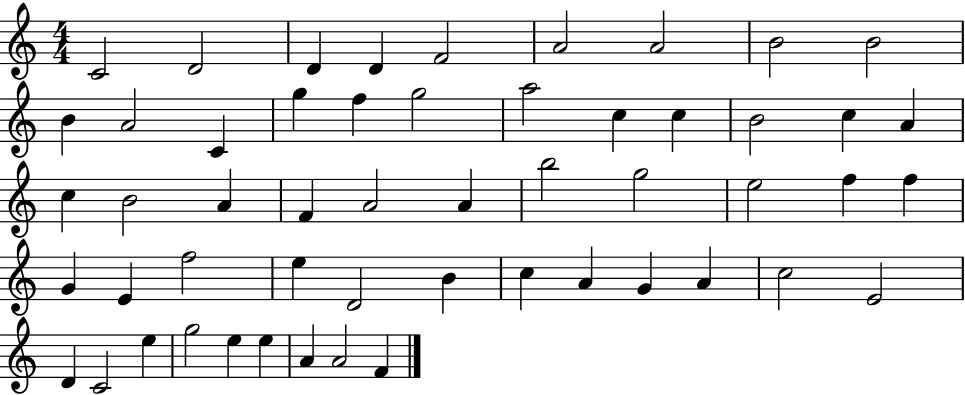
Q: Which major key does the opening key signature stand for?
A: C major